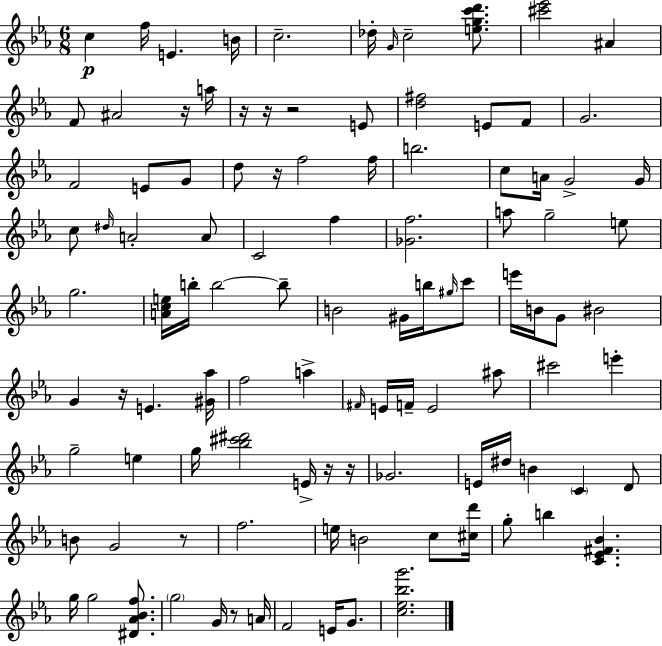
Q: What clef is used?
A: treble